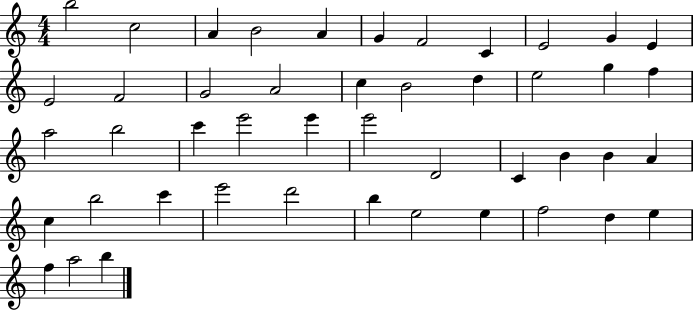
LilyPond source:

{
  \clef treble
  \numericTimeSignature
  \time 4/4
  \key c \major
  b''2 c''2 | a'4 b'2 a'4 | g'4 f'2 c'4 | e'2 g'4 e'4 | \break e'2 f'2 | g'2 a'2 | c''4 b'2 d''4 | e''2 g''4 f''4 | \break a''2 b''2 | c'''4 e'''2 e'''4 | e'''2 d'2 | c'4 b'4 b'4 a'4 | \break c''4 b''2 c'''4 | e'''2 d'''2 | b''4 e''2 e''4 | f''2 d''4 e''4 | \break f''4 a''2 b''4 | \bar "|."
}